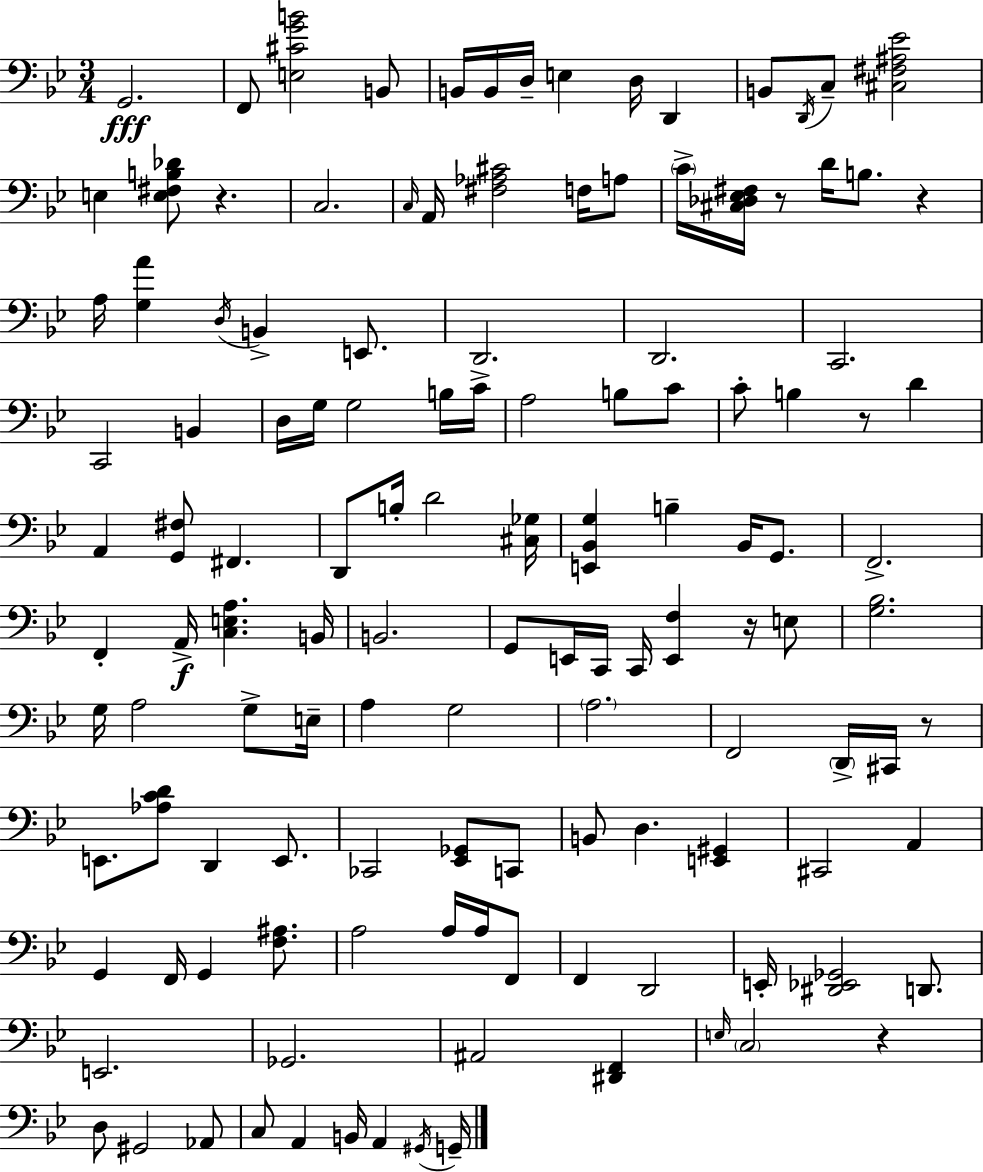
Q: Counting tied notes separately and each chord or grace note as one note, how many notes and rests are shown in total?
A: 128